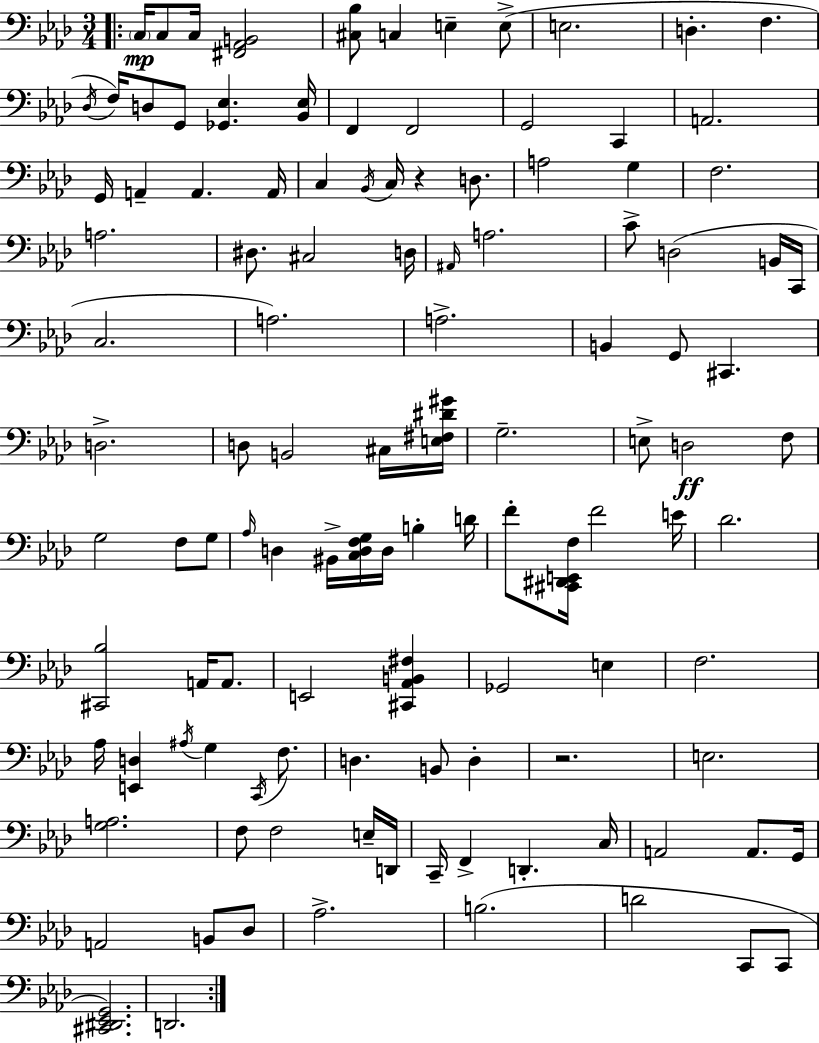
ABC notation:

X:1
T:
M:3/4
L:1/8
K:Fm clef=bass
|: !mp!C,/2 C, C,/2 [^F,,A,,=B,,]4 | [^C,B,] =C,2 !tenuto!=E,2 (!accent!=E, | =E,6 | .=D,3 F,3 |
{/D,/2} F,/2) =D, G,, [_G,,E,]3 [B,,E,]/2 | F,,2 F,,4 | G,,4 C,,2 | =A,,6 |
G,,/2 !tenuto!=A,,2 =A,,3 =A,,/2 | C,2 {/B,,/2} C,/2 z2 =D,3/2 | =A,4 G,2 | F,6 |
=A,6 | ^D,3/2 ^C,4 =D,/2 | {^A,,/2} =A,6 | !accent!C (=D,4 =B,,/2 C,,/2 |
C,6 | =A,6) | !accent!=A,6 | =B,,2 G,, ^C,,3 |
!accent!=D,6 | =D, =B,,4 ^C,/2 [=E,^F,^D^G]/2 | !tenuto!G,6 | !accent!=E, !ff!=D,4 F, |
G,4 F, G, | {A,/2} =D,2 !accent!^B,,/2 [C,=D,F,G,]/2 =D,/2 .=B,2 =D/2 | .F [^C,,^D,,=E,,F,]/2 F4 =E/2 | D6 |
[^C,,B,]4 =A,,/2 =A,,3/2 | =E,,4 [^C,,A,,=B,,^F,]2 | _G,,4 =E,2 | F,6 |
A,/2 [=E,,=D,]2 {/^A,/2} G,2 {/C,,/2} F,3/2 | =D,3 =B,, .=D,2 | z6 | =E,6 |
[G,=A,]6 | F, F,4 !tenuto!=E,/2 =D,,/2 | !tenuto!C,,/2 !accent!F,,2 .=D,,3 C,/2 | =A,,4 =A,,3/2 G,,/2 |
=A,,4 =B,, D, | !accent!A,6 | (=B,6 | =D4 C,, C,, |
[^C,,^D,,E,,G,,]6) | =D,,6 :|